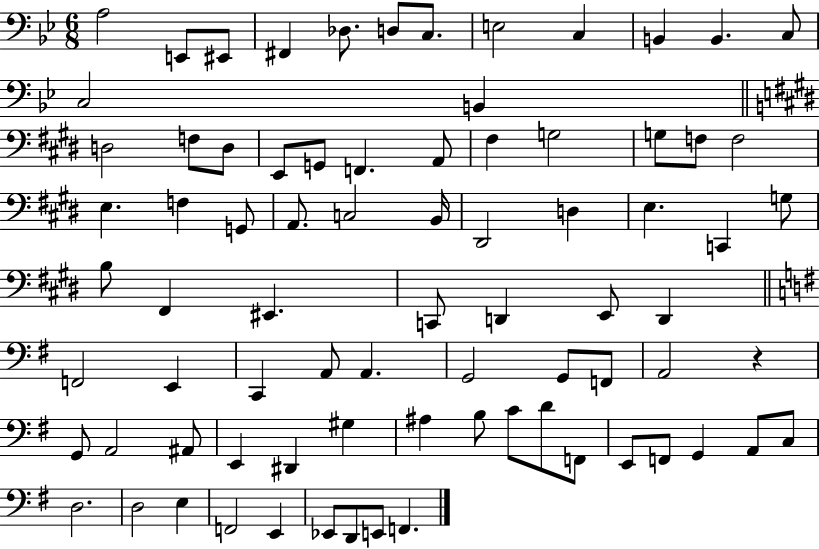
{
  \clef bass
  \numericTimeSignature
  \time 6/8
  \key bes \major
  a2 e,8 eis,8 | fis,4 des8. d8 c8. | e2 c4 | b,4 b,4. c8 | \break c2 b,4 | \bar "||" \break \key e \major d2 f8 d8 | e,8 g,8 f,4. a,8 | fis4 g2 | g8 f8 f2 | \break e4. f4 g,8 | a,8. c2 b,16 | dis,2 d4 | e4. c,4 g8 | \break b8 fis,4 eis,4. | c,8 d,4 e,8 d,4 | \bar "||" \break \key g \major f,2 e,4 | c,4 a,8 a,4. | g,2 g,8 f,8 | a,2 r4 | \break g,8 a,2 ais,8 | e,4 dis,4 gis4 | ais4 b8 c'8 d'8 f,8 | e,8 f,8 g,4 a,8 c8 | \break d2. | d2 e4 | f,2 e,4 | ees,8 d,8 e,8 f,4. | \break \bar "|."
}